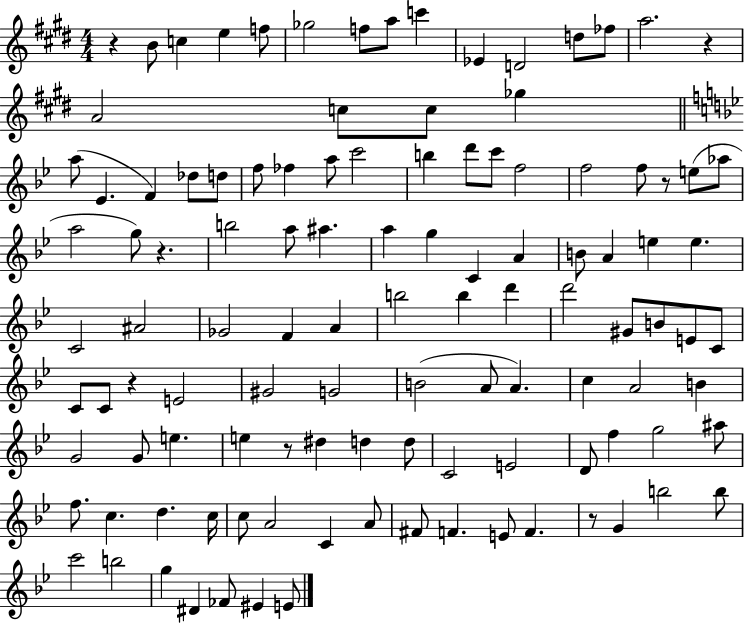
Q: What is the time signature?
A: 4/4